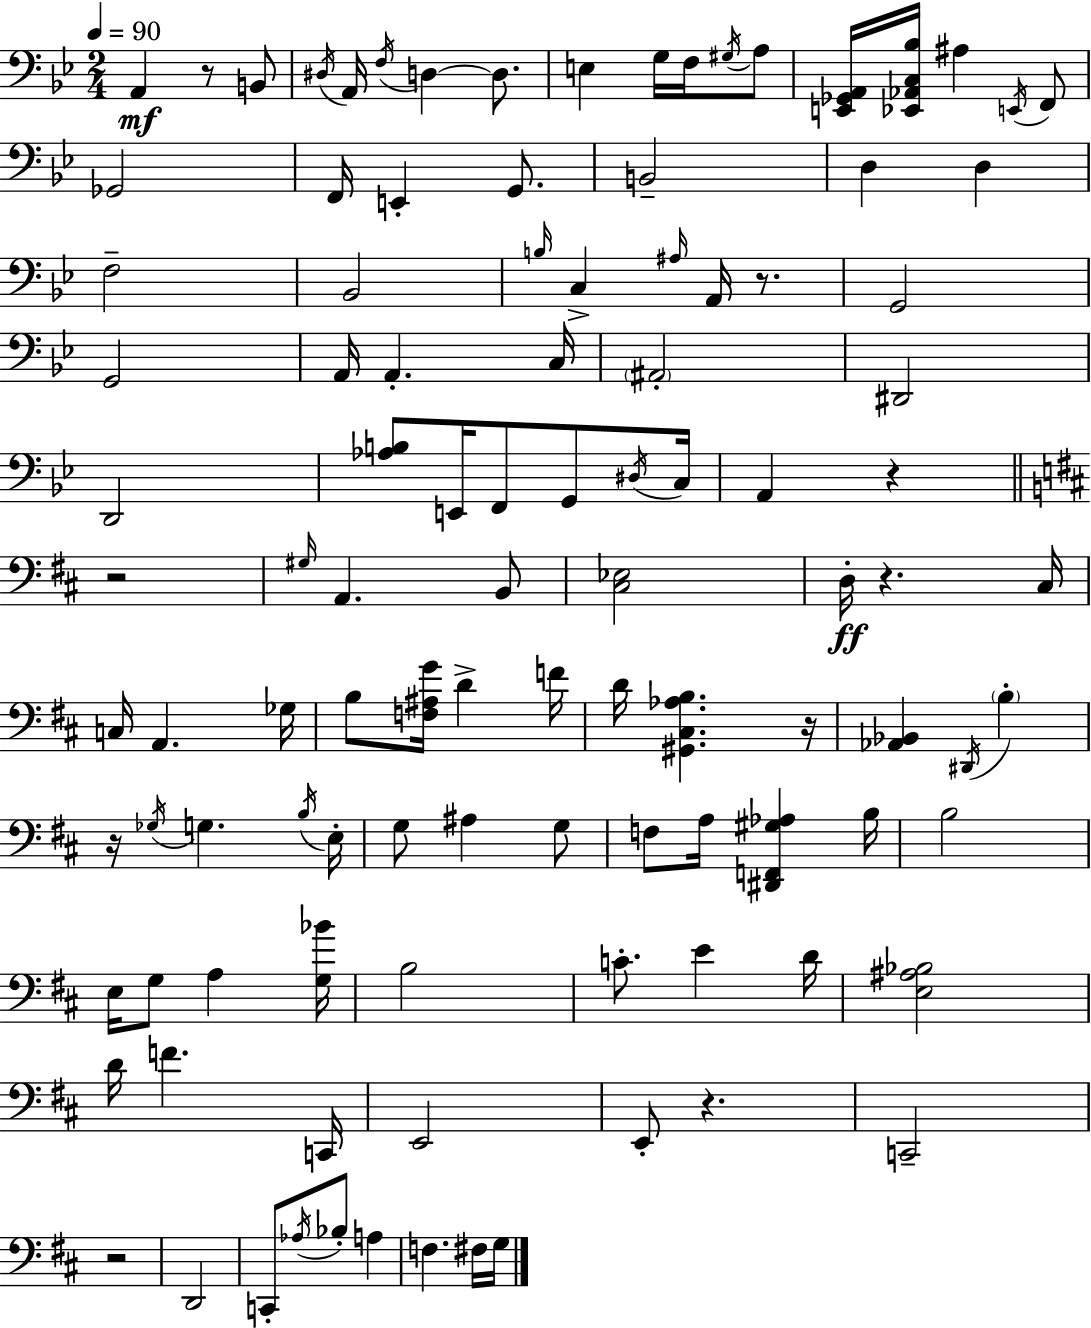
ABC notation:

X:1
T:
M:2/4
L:1/8
Q:1/4=90
K:Gm clef=bass
!mf!A,,2 z =B,, | {/^D,/2} A,,/2 {/F,/2} =D,2- =D,3/2 | =E,2 G,/2 F,/2 {/^G,/2} A, | [=E,,_G,,A,,]/2 [_E,,_A,,C,B,]/2 ^A,2 {/=E,,/2} F,, |
_G,,4 | F,,/2 .=E,,2 G,,3/2 | !tenuto!=B,,4 | D,2 D,2 |
!tenuto!F,4 | B,,4 | {=B,/2} !accent!C,2 {^A,/2} =A,,/2 z3/2 | G,,4 |
G,,4 | A,,/2 .A,,3 C,/2 | .^A,,4 | ^D,,4 |
D,,4 | [_A,=B,] =E,,/2 F,, G,, {/^D,/2} C,/2 | A,,2 z2 ||
K:Bm clef=bass
z4 | {^G,/2} A,,3 B,, | [C,_E,]4 | !ff!.D,/2 z3 C,/2 |
=C,/2 A,,3 _G,/2 | B, [=F,^A,G]/2 !accent!D2 =F/2 | D/2 [^G,,C,_A,B,]3 z/2 | [_A,,_B,,]2 {/^D,,/2} .=B,2 |
z/2 {/_G,/2} =G,3 {/B,/2} .E,/2 | G, ^A,2 G, | =F, A,/2 [^D,,=F,,^G,_A,]2 B,/2 | B,4 |
E,/2 G, A,2 [G,_B]/2 | B,4 | .=C3/2 E2 D/2 | [E,^A,_B,]4 |
D/2 =F3 =C,,/2 | E,,4 | .E,, z3 | !tenuto!=C,,4 |
z4 | D,,4 | .=C,, {/_A,/2} ._B, =A,2 | =F,3 ^F,/2 G,/2 |]